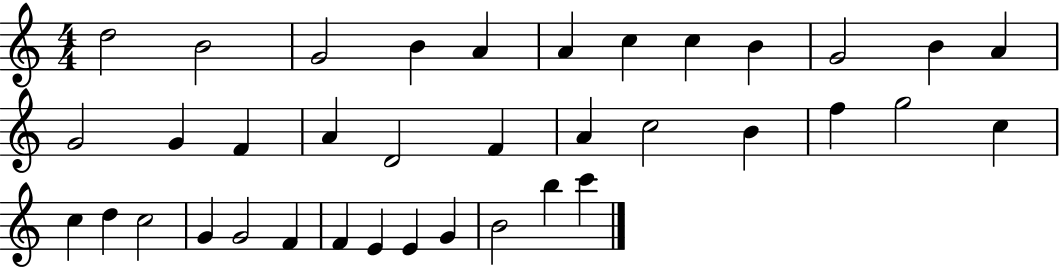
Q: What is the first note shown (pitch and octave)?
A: D5